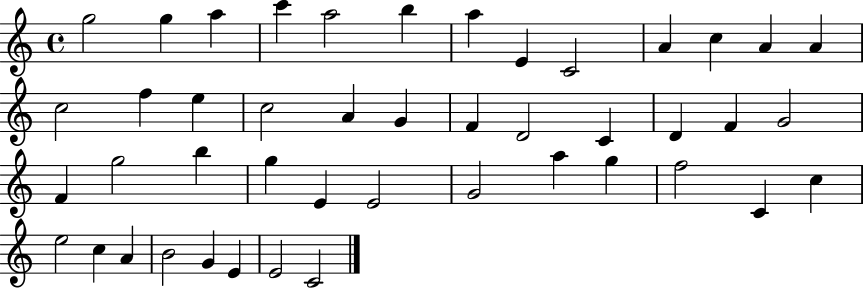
G5/h G5/q A5/q C6/q A5/h B5/q A5/q E4/q C4/h A4/q C5/q A4/q A4/q C5/h F5/q E5/q C5/h A4/q G4/q F4/q D4/h C4/q D4/q F4/q G4/h F4/q G5/h B5/q G5/q E4/q E4/h G4/h A5/q G5/q F5/h C4/q C5/q E5/h C5/q A4/q B4/h G4/q E4/q E4/h C4/h